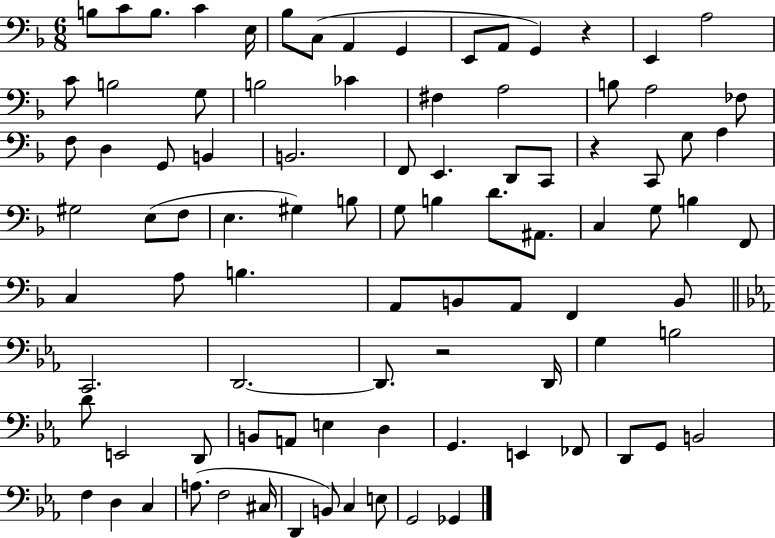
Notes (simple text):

B3/e C4/e B3/e. C4/q E3/s Bb3/e C3/e A2/q G2/q E2/e A2/e G2/q R/q E2/q A3/h C4/e B3/h G3/e B3/h Cb4/q F#3/q A3/h B3/e A3/h Fb3/e F3/e D3/q G2/e B2/q B2/h. F2/e E2/q. D2/e C2/e R/q C2/e G3/e A3/q G#3/h E3/e F3/e E3/q. G#3/q B3/e G3/e B3/q D4/e. A#2/e. C3/q G3/e B3/q F2/e C3/q A3/e B3/q. A2/e B2/e A2/e F2/q B2/e C2/h. D2/h. D2/e. R/h D2/s G3/q B3/h D4/e E2/h D2/e B2/e A2/e E3/q D3/q G2/q. E2/q Fb2/e D2/e G2/e B2/h F3/q D3/q C3/q A3/e. F3/h C#3/s D2/q B2/e C3/q E3/e G2/h Gb2/q